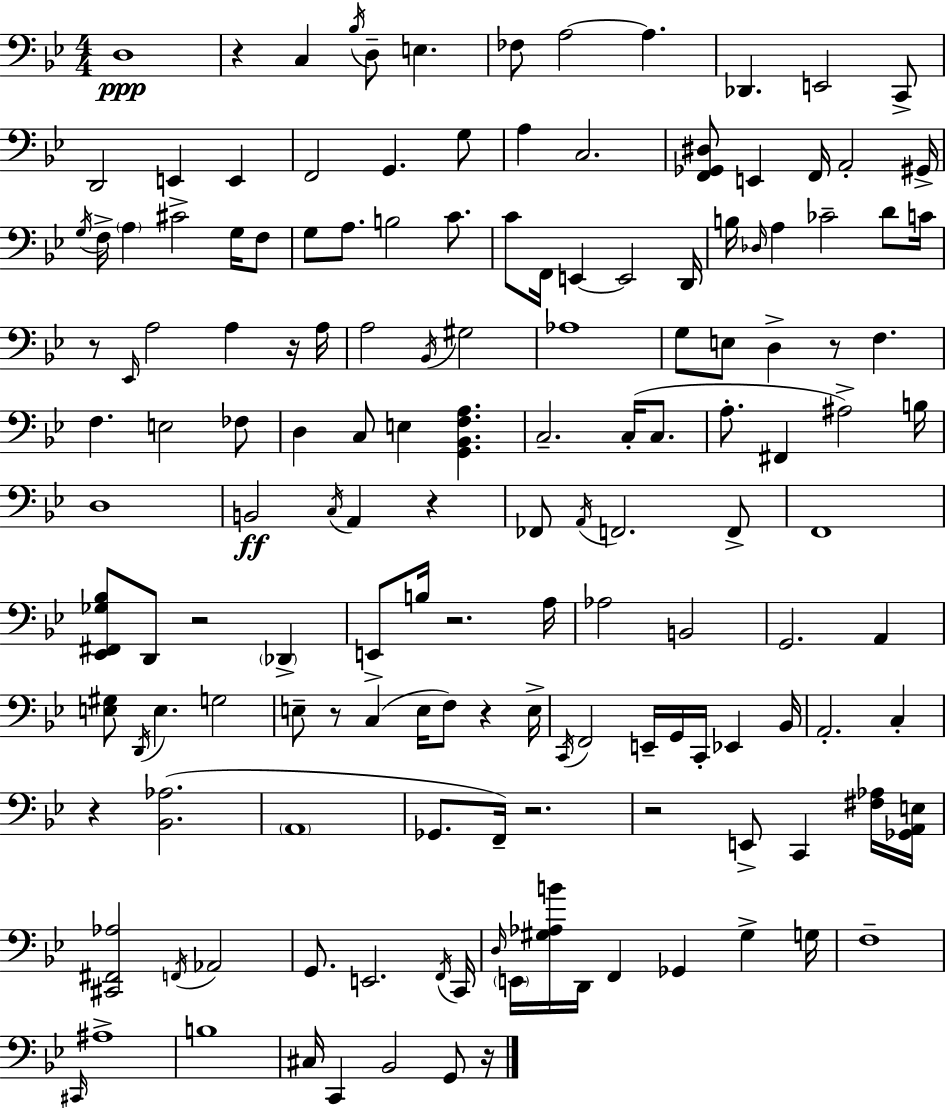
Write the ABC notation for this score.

X:1
T:
M:4/4
L:1/8
K:Bb clef=bass
!ppp!D,8 | z2 C,2 {/B,/2} !tenuto!D, =E,3 | _F, A,4- A,3 | _D,,3 =E,,4 !accent!C,, |
D,,4 =E,,2 =E,,2 | F,,4 G,,3 G, | A,2 C,6 | [F,,_G,,^D,] =E,,2 F,,/2 .A,,4 !accent!^G,,/2 |
{/G,/2} !accent!F,/2 A,2 !accent!^C4 G,/2 F, | G, A,3/2 =B,4 C3/2 | C F,,/2 =E,,2- =E,,4 D,,/2 | =B,/2 {_D,/2} A,2 !tenuto!_C4 =D =C/2 |
z {E,,/2} A,4 A,2 z/2 A,/2 | A,4 {/B,,/2} ^G,4 | _A,8 | G, =E, !accent!D,2 z F,3 |
F,3 =E,4 _F, | D,2 C, =E,2 [G,,B,,F,A,]3 | !tenuto!C,6 (.C,/2 C,3/2 | .A,3/2 ^F,,2 !accent!^A,4) =B,/2 |
D,8 | !ff!=B,,4 {/C,/2} A,,2 z2 | _F,, {/A,,/2} =F,,6 !accent!=F,, | F,,8 |
[E,,^F,,_G,B,] D,, z4 !accent!_D,,2 | !accent!=E,, =B,/2 z6 A,/2 | _A,4 =B,,4 | G,,6 A,,2 |
[=E,^G,] {/D,,/2} =E,3 =G,4 | !tenuto!=E, z (C,2 =E,/2 F,) z2 !accent!=E,/2 | {/C,,/2} F,,4 !tenuto!=E,,/2 G,,/2 .C,,/2 _E,,2 B,,/2 | .A,,6 .C,2 |
z2 ([B,,_A,]6 | A,,8 | _G,,3/2 !tenuto!F,,/2) z6 | z4 !accent!=E,, C,,2 [^F,_A,]/2 [_G,,=A,,=E,]/2 |
[^C,,^F,,_A,]4 {/=F,,/2} _A,,4 | G,,3/2 =E,,6 {/F,,/2} C,,/2 | {D,/2} =E,,/2 [^G,_A,=B]/2 D,,/2 F,,2 _G,,2 !accent!^G,2 =G,/2 | !tenuto!F,8 |
{^C,,/2} !accent!^A,8 | =B,8 | ^C,/2 =C,,2 B,,4 G,, z/2 |]